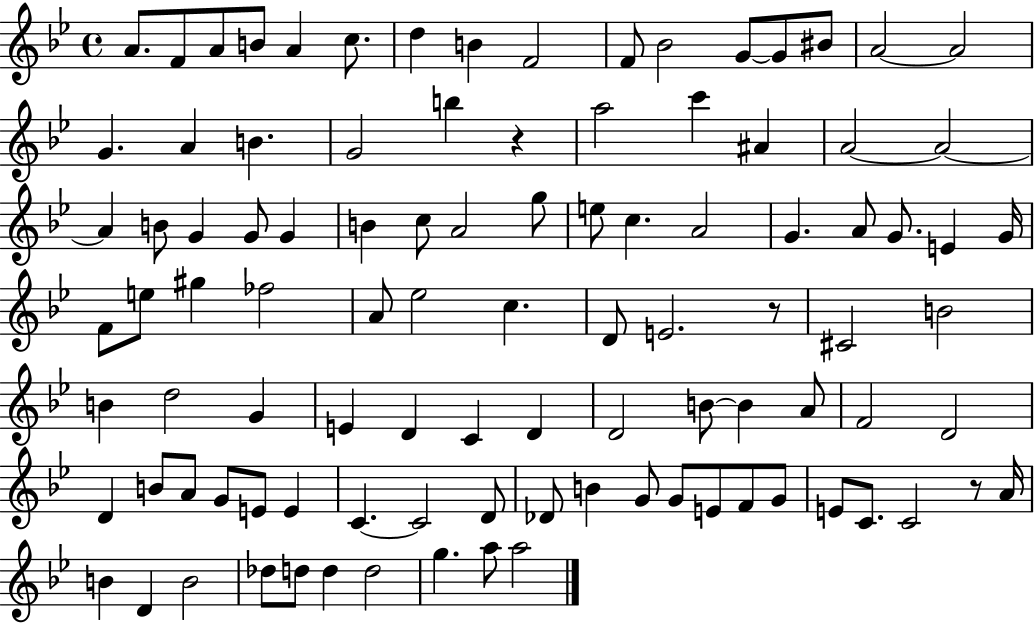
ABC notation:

X:1
T:
M:C
L:1/8
K:Bb
A3/2 F A =B A2 c3/2 | d2 =B2 F4 | F B4 G- G ^B | A4- A4 |
G3 A2 =B3 | G4 =b2 z2 | a4 c'2 ^A2 | A4- A4- |
A2 =B G2 G G2 | =B2 c A4 g | =e c3 A4 | G3 A G3/2 =E2 G/2 |
F =e ^g2 _f4 | A e4 c3 | D =E6 z | ^C4 =B4 |
=B2 d4 G2 | =E2 D2 C2 D2 | D4 =B- =B2 A | F4 D4 |
D2 =B A G =E =E2 | C3- C4 D | _D =B2 G G =E F G | =E C3/2 C4 z A/2 |
=B2 D2 =B4 | _d =d =d2 =d4 | g3 a a4 |]